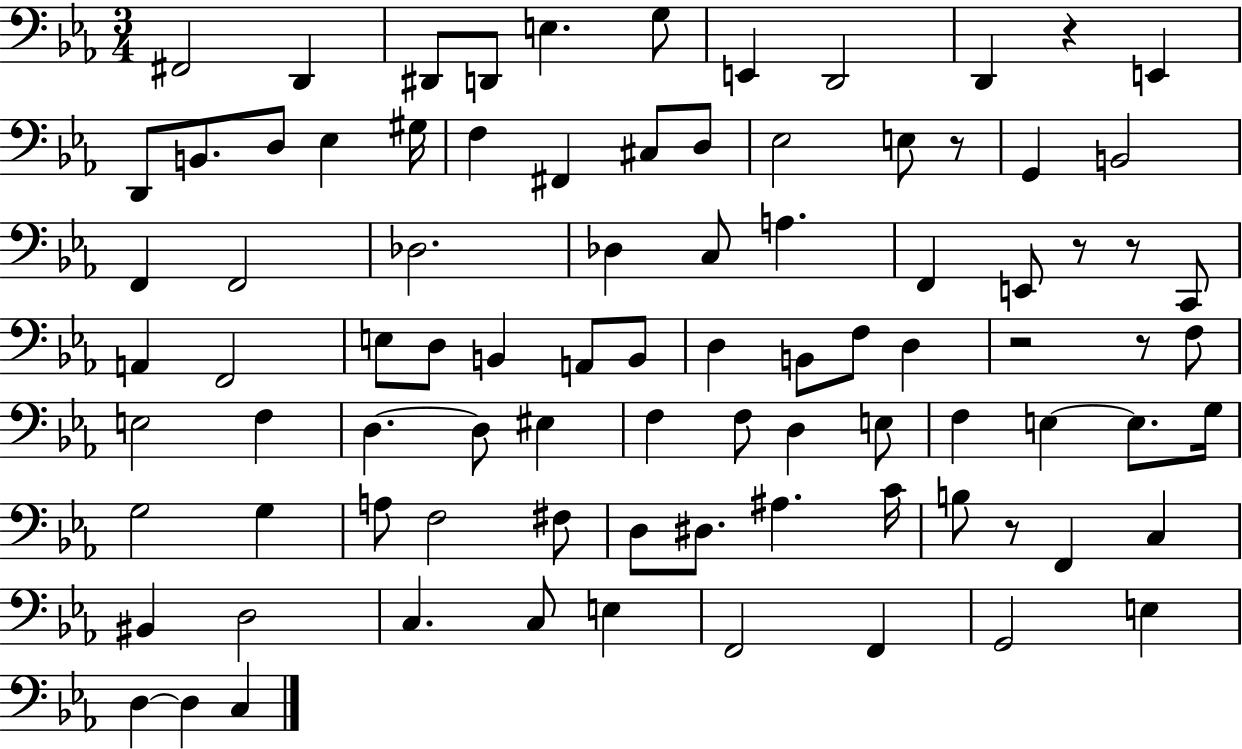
{
  \clef bass
  \numericTimeSignature
  \time 3/4
  \key ees \major
  fis,2 d,4 | dis,8 d,8 e4. g8 | e,4 d,2 | d,4 r4 e,4 | \break d,8 b,8. d8 ees4 gis16 | f4 fis,4 cis8 d8 | ees2 e8 r8 | g,4 b,2 | \break f,4 f,2 | des2. | des4 c8 a4. | f,4 e,8 r8 r8 c,8 | \break a,4 f,2 | e8 d8 b,4 a,8 b,8 | d4 b,8 f8 d4 | r2 r8 f8 | \break e2 f4 | d4.~ d8 eis4 | f4 f8 d4 e8 | f4 e4~ e8. g16 | \break g2 g4 | a8 f2 fis8 | d8 dis8. ais4. c'16 | b8 r8 f,4 c4 | \break bis,4 d2 | c4. c8 e4 | f,2 f,4 | g,2 e4 | \break d4~ d4 c4 | \bar "|."
}